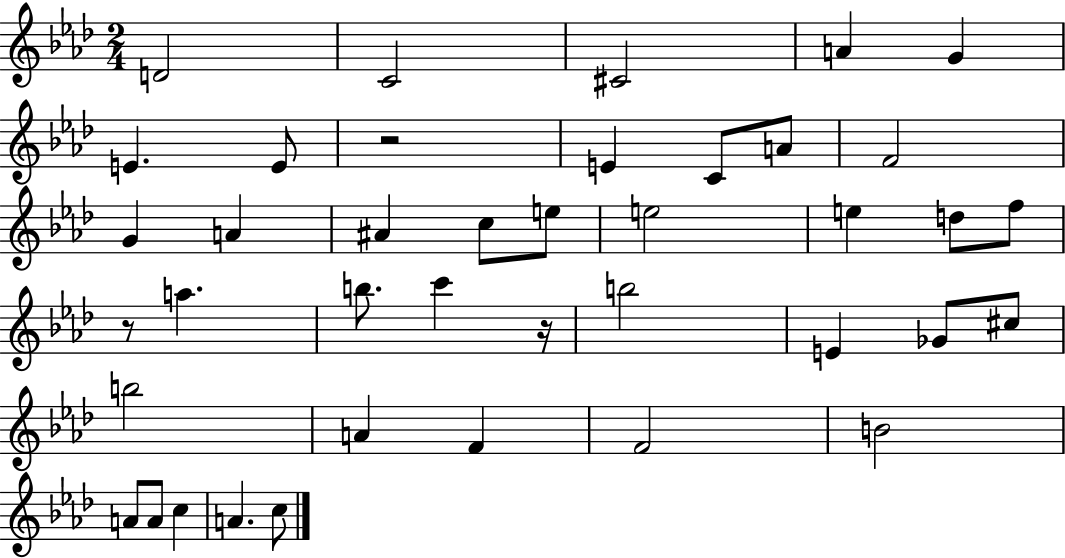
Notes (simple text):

D4/h C4/h C#4/h A4/q G4/q E4/q. E4/e R/h E4/q C4/e A4/e F4/h G4/q A4/q A#4/q C5/e E5/e E5/h E5/q D5/e F5/e R/e A5/q. B5/e. C6/q R/s B5/h E4/q Gb4/e C#5/e B5/h A4/q F4/q F4/h B4/h A4/e A4/e C5/q A4/q. C5/e